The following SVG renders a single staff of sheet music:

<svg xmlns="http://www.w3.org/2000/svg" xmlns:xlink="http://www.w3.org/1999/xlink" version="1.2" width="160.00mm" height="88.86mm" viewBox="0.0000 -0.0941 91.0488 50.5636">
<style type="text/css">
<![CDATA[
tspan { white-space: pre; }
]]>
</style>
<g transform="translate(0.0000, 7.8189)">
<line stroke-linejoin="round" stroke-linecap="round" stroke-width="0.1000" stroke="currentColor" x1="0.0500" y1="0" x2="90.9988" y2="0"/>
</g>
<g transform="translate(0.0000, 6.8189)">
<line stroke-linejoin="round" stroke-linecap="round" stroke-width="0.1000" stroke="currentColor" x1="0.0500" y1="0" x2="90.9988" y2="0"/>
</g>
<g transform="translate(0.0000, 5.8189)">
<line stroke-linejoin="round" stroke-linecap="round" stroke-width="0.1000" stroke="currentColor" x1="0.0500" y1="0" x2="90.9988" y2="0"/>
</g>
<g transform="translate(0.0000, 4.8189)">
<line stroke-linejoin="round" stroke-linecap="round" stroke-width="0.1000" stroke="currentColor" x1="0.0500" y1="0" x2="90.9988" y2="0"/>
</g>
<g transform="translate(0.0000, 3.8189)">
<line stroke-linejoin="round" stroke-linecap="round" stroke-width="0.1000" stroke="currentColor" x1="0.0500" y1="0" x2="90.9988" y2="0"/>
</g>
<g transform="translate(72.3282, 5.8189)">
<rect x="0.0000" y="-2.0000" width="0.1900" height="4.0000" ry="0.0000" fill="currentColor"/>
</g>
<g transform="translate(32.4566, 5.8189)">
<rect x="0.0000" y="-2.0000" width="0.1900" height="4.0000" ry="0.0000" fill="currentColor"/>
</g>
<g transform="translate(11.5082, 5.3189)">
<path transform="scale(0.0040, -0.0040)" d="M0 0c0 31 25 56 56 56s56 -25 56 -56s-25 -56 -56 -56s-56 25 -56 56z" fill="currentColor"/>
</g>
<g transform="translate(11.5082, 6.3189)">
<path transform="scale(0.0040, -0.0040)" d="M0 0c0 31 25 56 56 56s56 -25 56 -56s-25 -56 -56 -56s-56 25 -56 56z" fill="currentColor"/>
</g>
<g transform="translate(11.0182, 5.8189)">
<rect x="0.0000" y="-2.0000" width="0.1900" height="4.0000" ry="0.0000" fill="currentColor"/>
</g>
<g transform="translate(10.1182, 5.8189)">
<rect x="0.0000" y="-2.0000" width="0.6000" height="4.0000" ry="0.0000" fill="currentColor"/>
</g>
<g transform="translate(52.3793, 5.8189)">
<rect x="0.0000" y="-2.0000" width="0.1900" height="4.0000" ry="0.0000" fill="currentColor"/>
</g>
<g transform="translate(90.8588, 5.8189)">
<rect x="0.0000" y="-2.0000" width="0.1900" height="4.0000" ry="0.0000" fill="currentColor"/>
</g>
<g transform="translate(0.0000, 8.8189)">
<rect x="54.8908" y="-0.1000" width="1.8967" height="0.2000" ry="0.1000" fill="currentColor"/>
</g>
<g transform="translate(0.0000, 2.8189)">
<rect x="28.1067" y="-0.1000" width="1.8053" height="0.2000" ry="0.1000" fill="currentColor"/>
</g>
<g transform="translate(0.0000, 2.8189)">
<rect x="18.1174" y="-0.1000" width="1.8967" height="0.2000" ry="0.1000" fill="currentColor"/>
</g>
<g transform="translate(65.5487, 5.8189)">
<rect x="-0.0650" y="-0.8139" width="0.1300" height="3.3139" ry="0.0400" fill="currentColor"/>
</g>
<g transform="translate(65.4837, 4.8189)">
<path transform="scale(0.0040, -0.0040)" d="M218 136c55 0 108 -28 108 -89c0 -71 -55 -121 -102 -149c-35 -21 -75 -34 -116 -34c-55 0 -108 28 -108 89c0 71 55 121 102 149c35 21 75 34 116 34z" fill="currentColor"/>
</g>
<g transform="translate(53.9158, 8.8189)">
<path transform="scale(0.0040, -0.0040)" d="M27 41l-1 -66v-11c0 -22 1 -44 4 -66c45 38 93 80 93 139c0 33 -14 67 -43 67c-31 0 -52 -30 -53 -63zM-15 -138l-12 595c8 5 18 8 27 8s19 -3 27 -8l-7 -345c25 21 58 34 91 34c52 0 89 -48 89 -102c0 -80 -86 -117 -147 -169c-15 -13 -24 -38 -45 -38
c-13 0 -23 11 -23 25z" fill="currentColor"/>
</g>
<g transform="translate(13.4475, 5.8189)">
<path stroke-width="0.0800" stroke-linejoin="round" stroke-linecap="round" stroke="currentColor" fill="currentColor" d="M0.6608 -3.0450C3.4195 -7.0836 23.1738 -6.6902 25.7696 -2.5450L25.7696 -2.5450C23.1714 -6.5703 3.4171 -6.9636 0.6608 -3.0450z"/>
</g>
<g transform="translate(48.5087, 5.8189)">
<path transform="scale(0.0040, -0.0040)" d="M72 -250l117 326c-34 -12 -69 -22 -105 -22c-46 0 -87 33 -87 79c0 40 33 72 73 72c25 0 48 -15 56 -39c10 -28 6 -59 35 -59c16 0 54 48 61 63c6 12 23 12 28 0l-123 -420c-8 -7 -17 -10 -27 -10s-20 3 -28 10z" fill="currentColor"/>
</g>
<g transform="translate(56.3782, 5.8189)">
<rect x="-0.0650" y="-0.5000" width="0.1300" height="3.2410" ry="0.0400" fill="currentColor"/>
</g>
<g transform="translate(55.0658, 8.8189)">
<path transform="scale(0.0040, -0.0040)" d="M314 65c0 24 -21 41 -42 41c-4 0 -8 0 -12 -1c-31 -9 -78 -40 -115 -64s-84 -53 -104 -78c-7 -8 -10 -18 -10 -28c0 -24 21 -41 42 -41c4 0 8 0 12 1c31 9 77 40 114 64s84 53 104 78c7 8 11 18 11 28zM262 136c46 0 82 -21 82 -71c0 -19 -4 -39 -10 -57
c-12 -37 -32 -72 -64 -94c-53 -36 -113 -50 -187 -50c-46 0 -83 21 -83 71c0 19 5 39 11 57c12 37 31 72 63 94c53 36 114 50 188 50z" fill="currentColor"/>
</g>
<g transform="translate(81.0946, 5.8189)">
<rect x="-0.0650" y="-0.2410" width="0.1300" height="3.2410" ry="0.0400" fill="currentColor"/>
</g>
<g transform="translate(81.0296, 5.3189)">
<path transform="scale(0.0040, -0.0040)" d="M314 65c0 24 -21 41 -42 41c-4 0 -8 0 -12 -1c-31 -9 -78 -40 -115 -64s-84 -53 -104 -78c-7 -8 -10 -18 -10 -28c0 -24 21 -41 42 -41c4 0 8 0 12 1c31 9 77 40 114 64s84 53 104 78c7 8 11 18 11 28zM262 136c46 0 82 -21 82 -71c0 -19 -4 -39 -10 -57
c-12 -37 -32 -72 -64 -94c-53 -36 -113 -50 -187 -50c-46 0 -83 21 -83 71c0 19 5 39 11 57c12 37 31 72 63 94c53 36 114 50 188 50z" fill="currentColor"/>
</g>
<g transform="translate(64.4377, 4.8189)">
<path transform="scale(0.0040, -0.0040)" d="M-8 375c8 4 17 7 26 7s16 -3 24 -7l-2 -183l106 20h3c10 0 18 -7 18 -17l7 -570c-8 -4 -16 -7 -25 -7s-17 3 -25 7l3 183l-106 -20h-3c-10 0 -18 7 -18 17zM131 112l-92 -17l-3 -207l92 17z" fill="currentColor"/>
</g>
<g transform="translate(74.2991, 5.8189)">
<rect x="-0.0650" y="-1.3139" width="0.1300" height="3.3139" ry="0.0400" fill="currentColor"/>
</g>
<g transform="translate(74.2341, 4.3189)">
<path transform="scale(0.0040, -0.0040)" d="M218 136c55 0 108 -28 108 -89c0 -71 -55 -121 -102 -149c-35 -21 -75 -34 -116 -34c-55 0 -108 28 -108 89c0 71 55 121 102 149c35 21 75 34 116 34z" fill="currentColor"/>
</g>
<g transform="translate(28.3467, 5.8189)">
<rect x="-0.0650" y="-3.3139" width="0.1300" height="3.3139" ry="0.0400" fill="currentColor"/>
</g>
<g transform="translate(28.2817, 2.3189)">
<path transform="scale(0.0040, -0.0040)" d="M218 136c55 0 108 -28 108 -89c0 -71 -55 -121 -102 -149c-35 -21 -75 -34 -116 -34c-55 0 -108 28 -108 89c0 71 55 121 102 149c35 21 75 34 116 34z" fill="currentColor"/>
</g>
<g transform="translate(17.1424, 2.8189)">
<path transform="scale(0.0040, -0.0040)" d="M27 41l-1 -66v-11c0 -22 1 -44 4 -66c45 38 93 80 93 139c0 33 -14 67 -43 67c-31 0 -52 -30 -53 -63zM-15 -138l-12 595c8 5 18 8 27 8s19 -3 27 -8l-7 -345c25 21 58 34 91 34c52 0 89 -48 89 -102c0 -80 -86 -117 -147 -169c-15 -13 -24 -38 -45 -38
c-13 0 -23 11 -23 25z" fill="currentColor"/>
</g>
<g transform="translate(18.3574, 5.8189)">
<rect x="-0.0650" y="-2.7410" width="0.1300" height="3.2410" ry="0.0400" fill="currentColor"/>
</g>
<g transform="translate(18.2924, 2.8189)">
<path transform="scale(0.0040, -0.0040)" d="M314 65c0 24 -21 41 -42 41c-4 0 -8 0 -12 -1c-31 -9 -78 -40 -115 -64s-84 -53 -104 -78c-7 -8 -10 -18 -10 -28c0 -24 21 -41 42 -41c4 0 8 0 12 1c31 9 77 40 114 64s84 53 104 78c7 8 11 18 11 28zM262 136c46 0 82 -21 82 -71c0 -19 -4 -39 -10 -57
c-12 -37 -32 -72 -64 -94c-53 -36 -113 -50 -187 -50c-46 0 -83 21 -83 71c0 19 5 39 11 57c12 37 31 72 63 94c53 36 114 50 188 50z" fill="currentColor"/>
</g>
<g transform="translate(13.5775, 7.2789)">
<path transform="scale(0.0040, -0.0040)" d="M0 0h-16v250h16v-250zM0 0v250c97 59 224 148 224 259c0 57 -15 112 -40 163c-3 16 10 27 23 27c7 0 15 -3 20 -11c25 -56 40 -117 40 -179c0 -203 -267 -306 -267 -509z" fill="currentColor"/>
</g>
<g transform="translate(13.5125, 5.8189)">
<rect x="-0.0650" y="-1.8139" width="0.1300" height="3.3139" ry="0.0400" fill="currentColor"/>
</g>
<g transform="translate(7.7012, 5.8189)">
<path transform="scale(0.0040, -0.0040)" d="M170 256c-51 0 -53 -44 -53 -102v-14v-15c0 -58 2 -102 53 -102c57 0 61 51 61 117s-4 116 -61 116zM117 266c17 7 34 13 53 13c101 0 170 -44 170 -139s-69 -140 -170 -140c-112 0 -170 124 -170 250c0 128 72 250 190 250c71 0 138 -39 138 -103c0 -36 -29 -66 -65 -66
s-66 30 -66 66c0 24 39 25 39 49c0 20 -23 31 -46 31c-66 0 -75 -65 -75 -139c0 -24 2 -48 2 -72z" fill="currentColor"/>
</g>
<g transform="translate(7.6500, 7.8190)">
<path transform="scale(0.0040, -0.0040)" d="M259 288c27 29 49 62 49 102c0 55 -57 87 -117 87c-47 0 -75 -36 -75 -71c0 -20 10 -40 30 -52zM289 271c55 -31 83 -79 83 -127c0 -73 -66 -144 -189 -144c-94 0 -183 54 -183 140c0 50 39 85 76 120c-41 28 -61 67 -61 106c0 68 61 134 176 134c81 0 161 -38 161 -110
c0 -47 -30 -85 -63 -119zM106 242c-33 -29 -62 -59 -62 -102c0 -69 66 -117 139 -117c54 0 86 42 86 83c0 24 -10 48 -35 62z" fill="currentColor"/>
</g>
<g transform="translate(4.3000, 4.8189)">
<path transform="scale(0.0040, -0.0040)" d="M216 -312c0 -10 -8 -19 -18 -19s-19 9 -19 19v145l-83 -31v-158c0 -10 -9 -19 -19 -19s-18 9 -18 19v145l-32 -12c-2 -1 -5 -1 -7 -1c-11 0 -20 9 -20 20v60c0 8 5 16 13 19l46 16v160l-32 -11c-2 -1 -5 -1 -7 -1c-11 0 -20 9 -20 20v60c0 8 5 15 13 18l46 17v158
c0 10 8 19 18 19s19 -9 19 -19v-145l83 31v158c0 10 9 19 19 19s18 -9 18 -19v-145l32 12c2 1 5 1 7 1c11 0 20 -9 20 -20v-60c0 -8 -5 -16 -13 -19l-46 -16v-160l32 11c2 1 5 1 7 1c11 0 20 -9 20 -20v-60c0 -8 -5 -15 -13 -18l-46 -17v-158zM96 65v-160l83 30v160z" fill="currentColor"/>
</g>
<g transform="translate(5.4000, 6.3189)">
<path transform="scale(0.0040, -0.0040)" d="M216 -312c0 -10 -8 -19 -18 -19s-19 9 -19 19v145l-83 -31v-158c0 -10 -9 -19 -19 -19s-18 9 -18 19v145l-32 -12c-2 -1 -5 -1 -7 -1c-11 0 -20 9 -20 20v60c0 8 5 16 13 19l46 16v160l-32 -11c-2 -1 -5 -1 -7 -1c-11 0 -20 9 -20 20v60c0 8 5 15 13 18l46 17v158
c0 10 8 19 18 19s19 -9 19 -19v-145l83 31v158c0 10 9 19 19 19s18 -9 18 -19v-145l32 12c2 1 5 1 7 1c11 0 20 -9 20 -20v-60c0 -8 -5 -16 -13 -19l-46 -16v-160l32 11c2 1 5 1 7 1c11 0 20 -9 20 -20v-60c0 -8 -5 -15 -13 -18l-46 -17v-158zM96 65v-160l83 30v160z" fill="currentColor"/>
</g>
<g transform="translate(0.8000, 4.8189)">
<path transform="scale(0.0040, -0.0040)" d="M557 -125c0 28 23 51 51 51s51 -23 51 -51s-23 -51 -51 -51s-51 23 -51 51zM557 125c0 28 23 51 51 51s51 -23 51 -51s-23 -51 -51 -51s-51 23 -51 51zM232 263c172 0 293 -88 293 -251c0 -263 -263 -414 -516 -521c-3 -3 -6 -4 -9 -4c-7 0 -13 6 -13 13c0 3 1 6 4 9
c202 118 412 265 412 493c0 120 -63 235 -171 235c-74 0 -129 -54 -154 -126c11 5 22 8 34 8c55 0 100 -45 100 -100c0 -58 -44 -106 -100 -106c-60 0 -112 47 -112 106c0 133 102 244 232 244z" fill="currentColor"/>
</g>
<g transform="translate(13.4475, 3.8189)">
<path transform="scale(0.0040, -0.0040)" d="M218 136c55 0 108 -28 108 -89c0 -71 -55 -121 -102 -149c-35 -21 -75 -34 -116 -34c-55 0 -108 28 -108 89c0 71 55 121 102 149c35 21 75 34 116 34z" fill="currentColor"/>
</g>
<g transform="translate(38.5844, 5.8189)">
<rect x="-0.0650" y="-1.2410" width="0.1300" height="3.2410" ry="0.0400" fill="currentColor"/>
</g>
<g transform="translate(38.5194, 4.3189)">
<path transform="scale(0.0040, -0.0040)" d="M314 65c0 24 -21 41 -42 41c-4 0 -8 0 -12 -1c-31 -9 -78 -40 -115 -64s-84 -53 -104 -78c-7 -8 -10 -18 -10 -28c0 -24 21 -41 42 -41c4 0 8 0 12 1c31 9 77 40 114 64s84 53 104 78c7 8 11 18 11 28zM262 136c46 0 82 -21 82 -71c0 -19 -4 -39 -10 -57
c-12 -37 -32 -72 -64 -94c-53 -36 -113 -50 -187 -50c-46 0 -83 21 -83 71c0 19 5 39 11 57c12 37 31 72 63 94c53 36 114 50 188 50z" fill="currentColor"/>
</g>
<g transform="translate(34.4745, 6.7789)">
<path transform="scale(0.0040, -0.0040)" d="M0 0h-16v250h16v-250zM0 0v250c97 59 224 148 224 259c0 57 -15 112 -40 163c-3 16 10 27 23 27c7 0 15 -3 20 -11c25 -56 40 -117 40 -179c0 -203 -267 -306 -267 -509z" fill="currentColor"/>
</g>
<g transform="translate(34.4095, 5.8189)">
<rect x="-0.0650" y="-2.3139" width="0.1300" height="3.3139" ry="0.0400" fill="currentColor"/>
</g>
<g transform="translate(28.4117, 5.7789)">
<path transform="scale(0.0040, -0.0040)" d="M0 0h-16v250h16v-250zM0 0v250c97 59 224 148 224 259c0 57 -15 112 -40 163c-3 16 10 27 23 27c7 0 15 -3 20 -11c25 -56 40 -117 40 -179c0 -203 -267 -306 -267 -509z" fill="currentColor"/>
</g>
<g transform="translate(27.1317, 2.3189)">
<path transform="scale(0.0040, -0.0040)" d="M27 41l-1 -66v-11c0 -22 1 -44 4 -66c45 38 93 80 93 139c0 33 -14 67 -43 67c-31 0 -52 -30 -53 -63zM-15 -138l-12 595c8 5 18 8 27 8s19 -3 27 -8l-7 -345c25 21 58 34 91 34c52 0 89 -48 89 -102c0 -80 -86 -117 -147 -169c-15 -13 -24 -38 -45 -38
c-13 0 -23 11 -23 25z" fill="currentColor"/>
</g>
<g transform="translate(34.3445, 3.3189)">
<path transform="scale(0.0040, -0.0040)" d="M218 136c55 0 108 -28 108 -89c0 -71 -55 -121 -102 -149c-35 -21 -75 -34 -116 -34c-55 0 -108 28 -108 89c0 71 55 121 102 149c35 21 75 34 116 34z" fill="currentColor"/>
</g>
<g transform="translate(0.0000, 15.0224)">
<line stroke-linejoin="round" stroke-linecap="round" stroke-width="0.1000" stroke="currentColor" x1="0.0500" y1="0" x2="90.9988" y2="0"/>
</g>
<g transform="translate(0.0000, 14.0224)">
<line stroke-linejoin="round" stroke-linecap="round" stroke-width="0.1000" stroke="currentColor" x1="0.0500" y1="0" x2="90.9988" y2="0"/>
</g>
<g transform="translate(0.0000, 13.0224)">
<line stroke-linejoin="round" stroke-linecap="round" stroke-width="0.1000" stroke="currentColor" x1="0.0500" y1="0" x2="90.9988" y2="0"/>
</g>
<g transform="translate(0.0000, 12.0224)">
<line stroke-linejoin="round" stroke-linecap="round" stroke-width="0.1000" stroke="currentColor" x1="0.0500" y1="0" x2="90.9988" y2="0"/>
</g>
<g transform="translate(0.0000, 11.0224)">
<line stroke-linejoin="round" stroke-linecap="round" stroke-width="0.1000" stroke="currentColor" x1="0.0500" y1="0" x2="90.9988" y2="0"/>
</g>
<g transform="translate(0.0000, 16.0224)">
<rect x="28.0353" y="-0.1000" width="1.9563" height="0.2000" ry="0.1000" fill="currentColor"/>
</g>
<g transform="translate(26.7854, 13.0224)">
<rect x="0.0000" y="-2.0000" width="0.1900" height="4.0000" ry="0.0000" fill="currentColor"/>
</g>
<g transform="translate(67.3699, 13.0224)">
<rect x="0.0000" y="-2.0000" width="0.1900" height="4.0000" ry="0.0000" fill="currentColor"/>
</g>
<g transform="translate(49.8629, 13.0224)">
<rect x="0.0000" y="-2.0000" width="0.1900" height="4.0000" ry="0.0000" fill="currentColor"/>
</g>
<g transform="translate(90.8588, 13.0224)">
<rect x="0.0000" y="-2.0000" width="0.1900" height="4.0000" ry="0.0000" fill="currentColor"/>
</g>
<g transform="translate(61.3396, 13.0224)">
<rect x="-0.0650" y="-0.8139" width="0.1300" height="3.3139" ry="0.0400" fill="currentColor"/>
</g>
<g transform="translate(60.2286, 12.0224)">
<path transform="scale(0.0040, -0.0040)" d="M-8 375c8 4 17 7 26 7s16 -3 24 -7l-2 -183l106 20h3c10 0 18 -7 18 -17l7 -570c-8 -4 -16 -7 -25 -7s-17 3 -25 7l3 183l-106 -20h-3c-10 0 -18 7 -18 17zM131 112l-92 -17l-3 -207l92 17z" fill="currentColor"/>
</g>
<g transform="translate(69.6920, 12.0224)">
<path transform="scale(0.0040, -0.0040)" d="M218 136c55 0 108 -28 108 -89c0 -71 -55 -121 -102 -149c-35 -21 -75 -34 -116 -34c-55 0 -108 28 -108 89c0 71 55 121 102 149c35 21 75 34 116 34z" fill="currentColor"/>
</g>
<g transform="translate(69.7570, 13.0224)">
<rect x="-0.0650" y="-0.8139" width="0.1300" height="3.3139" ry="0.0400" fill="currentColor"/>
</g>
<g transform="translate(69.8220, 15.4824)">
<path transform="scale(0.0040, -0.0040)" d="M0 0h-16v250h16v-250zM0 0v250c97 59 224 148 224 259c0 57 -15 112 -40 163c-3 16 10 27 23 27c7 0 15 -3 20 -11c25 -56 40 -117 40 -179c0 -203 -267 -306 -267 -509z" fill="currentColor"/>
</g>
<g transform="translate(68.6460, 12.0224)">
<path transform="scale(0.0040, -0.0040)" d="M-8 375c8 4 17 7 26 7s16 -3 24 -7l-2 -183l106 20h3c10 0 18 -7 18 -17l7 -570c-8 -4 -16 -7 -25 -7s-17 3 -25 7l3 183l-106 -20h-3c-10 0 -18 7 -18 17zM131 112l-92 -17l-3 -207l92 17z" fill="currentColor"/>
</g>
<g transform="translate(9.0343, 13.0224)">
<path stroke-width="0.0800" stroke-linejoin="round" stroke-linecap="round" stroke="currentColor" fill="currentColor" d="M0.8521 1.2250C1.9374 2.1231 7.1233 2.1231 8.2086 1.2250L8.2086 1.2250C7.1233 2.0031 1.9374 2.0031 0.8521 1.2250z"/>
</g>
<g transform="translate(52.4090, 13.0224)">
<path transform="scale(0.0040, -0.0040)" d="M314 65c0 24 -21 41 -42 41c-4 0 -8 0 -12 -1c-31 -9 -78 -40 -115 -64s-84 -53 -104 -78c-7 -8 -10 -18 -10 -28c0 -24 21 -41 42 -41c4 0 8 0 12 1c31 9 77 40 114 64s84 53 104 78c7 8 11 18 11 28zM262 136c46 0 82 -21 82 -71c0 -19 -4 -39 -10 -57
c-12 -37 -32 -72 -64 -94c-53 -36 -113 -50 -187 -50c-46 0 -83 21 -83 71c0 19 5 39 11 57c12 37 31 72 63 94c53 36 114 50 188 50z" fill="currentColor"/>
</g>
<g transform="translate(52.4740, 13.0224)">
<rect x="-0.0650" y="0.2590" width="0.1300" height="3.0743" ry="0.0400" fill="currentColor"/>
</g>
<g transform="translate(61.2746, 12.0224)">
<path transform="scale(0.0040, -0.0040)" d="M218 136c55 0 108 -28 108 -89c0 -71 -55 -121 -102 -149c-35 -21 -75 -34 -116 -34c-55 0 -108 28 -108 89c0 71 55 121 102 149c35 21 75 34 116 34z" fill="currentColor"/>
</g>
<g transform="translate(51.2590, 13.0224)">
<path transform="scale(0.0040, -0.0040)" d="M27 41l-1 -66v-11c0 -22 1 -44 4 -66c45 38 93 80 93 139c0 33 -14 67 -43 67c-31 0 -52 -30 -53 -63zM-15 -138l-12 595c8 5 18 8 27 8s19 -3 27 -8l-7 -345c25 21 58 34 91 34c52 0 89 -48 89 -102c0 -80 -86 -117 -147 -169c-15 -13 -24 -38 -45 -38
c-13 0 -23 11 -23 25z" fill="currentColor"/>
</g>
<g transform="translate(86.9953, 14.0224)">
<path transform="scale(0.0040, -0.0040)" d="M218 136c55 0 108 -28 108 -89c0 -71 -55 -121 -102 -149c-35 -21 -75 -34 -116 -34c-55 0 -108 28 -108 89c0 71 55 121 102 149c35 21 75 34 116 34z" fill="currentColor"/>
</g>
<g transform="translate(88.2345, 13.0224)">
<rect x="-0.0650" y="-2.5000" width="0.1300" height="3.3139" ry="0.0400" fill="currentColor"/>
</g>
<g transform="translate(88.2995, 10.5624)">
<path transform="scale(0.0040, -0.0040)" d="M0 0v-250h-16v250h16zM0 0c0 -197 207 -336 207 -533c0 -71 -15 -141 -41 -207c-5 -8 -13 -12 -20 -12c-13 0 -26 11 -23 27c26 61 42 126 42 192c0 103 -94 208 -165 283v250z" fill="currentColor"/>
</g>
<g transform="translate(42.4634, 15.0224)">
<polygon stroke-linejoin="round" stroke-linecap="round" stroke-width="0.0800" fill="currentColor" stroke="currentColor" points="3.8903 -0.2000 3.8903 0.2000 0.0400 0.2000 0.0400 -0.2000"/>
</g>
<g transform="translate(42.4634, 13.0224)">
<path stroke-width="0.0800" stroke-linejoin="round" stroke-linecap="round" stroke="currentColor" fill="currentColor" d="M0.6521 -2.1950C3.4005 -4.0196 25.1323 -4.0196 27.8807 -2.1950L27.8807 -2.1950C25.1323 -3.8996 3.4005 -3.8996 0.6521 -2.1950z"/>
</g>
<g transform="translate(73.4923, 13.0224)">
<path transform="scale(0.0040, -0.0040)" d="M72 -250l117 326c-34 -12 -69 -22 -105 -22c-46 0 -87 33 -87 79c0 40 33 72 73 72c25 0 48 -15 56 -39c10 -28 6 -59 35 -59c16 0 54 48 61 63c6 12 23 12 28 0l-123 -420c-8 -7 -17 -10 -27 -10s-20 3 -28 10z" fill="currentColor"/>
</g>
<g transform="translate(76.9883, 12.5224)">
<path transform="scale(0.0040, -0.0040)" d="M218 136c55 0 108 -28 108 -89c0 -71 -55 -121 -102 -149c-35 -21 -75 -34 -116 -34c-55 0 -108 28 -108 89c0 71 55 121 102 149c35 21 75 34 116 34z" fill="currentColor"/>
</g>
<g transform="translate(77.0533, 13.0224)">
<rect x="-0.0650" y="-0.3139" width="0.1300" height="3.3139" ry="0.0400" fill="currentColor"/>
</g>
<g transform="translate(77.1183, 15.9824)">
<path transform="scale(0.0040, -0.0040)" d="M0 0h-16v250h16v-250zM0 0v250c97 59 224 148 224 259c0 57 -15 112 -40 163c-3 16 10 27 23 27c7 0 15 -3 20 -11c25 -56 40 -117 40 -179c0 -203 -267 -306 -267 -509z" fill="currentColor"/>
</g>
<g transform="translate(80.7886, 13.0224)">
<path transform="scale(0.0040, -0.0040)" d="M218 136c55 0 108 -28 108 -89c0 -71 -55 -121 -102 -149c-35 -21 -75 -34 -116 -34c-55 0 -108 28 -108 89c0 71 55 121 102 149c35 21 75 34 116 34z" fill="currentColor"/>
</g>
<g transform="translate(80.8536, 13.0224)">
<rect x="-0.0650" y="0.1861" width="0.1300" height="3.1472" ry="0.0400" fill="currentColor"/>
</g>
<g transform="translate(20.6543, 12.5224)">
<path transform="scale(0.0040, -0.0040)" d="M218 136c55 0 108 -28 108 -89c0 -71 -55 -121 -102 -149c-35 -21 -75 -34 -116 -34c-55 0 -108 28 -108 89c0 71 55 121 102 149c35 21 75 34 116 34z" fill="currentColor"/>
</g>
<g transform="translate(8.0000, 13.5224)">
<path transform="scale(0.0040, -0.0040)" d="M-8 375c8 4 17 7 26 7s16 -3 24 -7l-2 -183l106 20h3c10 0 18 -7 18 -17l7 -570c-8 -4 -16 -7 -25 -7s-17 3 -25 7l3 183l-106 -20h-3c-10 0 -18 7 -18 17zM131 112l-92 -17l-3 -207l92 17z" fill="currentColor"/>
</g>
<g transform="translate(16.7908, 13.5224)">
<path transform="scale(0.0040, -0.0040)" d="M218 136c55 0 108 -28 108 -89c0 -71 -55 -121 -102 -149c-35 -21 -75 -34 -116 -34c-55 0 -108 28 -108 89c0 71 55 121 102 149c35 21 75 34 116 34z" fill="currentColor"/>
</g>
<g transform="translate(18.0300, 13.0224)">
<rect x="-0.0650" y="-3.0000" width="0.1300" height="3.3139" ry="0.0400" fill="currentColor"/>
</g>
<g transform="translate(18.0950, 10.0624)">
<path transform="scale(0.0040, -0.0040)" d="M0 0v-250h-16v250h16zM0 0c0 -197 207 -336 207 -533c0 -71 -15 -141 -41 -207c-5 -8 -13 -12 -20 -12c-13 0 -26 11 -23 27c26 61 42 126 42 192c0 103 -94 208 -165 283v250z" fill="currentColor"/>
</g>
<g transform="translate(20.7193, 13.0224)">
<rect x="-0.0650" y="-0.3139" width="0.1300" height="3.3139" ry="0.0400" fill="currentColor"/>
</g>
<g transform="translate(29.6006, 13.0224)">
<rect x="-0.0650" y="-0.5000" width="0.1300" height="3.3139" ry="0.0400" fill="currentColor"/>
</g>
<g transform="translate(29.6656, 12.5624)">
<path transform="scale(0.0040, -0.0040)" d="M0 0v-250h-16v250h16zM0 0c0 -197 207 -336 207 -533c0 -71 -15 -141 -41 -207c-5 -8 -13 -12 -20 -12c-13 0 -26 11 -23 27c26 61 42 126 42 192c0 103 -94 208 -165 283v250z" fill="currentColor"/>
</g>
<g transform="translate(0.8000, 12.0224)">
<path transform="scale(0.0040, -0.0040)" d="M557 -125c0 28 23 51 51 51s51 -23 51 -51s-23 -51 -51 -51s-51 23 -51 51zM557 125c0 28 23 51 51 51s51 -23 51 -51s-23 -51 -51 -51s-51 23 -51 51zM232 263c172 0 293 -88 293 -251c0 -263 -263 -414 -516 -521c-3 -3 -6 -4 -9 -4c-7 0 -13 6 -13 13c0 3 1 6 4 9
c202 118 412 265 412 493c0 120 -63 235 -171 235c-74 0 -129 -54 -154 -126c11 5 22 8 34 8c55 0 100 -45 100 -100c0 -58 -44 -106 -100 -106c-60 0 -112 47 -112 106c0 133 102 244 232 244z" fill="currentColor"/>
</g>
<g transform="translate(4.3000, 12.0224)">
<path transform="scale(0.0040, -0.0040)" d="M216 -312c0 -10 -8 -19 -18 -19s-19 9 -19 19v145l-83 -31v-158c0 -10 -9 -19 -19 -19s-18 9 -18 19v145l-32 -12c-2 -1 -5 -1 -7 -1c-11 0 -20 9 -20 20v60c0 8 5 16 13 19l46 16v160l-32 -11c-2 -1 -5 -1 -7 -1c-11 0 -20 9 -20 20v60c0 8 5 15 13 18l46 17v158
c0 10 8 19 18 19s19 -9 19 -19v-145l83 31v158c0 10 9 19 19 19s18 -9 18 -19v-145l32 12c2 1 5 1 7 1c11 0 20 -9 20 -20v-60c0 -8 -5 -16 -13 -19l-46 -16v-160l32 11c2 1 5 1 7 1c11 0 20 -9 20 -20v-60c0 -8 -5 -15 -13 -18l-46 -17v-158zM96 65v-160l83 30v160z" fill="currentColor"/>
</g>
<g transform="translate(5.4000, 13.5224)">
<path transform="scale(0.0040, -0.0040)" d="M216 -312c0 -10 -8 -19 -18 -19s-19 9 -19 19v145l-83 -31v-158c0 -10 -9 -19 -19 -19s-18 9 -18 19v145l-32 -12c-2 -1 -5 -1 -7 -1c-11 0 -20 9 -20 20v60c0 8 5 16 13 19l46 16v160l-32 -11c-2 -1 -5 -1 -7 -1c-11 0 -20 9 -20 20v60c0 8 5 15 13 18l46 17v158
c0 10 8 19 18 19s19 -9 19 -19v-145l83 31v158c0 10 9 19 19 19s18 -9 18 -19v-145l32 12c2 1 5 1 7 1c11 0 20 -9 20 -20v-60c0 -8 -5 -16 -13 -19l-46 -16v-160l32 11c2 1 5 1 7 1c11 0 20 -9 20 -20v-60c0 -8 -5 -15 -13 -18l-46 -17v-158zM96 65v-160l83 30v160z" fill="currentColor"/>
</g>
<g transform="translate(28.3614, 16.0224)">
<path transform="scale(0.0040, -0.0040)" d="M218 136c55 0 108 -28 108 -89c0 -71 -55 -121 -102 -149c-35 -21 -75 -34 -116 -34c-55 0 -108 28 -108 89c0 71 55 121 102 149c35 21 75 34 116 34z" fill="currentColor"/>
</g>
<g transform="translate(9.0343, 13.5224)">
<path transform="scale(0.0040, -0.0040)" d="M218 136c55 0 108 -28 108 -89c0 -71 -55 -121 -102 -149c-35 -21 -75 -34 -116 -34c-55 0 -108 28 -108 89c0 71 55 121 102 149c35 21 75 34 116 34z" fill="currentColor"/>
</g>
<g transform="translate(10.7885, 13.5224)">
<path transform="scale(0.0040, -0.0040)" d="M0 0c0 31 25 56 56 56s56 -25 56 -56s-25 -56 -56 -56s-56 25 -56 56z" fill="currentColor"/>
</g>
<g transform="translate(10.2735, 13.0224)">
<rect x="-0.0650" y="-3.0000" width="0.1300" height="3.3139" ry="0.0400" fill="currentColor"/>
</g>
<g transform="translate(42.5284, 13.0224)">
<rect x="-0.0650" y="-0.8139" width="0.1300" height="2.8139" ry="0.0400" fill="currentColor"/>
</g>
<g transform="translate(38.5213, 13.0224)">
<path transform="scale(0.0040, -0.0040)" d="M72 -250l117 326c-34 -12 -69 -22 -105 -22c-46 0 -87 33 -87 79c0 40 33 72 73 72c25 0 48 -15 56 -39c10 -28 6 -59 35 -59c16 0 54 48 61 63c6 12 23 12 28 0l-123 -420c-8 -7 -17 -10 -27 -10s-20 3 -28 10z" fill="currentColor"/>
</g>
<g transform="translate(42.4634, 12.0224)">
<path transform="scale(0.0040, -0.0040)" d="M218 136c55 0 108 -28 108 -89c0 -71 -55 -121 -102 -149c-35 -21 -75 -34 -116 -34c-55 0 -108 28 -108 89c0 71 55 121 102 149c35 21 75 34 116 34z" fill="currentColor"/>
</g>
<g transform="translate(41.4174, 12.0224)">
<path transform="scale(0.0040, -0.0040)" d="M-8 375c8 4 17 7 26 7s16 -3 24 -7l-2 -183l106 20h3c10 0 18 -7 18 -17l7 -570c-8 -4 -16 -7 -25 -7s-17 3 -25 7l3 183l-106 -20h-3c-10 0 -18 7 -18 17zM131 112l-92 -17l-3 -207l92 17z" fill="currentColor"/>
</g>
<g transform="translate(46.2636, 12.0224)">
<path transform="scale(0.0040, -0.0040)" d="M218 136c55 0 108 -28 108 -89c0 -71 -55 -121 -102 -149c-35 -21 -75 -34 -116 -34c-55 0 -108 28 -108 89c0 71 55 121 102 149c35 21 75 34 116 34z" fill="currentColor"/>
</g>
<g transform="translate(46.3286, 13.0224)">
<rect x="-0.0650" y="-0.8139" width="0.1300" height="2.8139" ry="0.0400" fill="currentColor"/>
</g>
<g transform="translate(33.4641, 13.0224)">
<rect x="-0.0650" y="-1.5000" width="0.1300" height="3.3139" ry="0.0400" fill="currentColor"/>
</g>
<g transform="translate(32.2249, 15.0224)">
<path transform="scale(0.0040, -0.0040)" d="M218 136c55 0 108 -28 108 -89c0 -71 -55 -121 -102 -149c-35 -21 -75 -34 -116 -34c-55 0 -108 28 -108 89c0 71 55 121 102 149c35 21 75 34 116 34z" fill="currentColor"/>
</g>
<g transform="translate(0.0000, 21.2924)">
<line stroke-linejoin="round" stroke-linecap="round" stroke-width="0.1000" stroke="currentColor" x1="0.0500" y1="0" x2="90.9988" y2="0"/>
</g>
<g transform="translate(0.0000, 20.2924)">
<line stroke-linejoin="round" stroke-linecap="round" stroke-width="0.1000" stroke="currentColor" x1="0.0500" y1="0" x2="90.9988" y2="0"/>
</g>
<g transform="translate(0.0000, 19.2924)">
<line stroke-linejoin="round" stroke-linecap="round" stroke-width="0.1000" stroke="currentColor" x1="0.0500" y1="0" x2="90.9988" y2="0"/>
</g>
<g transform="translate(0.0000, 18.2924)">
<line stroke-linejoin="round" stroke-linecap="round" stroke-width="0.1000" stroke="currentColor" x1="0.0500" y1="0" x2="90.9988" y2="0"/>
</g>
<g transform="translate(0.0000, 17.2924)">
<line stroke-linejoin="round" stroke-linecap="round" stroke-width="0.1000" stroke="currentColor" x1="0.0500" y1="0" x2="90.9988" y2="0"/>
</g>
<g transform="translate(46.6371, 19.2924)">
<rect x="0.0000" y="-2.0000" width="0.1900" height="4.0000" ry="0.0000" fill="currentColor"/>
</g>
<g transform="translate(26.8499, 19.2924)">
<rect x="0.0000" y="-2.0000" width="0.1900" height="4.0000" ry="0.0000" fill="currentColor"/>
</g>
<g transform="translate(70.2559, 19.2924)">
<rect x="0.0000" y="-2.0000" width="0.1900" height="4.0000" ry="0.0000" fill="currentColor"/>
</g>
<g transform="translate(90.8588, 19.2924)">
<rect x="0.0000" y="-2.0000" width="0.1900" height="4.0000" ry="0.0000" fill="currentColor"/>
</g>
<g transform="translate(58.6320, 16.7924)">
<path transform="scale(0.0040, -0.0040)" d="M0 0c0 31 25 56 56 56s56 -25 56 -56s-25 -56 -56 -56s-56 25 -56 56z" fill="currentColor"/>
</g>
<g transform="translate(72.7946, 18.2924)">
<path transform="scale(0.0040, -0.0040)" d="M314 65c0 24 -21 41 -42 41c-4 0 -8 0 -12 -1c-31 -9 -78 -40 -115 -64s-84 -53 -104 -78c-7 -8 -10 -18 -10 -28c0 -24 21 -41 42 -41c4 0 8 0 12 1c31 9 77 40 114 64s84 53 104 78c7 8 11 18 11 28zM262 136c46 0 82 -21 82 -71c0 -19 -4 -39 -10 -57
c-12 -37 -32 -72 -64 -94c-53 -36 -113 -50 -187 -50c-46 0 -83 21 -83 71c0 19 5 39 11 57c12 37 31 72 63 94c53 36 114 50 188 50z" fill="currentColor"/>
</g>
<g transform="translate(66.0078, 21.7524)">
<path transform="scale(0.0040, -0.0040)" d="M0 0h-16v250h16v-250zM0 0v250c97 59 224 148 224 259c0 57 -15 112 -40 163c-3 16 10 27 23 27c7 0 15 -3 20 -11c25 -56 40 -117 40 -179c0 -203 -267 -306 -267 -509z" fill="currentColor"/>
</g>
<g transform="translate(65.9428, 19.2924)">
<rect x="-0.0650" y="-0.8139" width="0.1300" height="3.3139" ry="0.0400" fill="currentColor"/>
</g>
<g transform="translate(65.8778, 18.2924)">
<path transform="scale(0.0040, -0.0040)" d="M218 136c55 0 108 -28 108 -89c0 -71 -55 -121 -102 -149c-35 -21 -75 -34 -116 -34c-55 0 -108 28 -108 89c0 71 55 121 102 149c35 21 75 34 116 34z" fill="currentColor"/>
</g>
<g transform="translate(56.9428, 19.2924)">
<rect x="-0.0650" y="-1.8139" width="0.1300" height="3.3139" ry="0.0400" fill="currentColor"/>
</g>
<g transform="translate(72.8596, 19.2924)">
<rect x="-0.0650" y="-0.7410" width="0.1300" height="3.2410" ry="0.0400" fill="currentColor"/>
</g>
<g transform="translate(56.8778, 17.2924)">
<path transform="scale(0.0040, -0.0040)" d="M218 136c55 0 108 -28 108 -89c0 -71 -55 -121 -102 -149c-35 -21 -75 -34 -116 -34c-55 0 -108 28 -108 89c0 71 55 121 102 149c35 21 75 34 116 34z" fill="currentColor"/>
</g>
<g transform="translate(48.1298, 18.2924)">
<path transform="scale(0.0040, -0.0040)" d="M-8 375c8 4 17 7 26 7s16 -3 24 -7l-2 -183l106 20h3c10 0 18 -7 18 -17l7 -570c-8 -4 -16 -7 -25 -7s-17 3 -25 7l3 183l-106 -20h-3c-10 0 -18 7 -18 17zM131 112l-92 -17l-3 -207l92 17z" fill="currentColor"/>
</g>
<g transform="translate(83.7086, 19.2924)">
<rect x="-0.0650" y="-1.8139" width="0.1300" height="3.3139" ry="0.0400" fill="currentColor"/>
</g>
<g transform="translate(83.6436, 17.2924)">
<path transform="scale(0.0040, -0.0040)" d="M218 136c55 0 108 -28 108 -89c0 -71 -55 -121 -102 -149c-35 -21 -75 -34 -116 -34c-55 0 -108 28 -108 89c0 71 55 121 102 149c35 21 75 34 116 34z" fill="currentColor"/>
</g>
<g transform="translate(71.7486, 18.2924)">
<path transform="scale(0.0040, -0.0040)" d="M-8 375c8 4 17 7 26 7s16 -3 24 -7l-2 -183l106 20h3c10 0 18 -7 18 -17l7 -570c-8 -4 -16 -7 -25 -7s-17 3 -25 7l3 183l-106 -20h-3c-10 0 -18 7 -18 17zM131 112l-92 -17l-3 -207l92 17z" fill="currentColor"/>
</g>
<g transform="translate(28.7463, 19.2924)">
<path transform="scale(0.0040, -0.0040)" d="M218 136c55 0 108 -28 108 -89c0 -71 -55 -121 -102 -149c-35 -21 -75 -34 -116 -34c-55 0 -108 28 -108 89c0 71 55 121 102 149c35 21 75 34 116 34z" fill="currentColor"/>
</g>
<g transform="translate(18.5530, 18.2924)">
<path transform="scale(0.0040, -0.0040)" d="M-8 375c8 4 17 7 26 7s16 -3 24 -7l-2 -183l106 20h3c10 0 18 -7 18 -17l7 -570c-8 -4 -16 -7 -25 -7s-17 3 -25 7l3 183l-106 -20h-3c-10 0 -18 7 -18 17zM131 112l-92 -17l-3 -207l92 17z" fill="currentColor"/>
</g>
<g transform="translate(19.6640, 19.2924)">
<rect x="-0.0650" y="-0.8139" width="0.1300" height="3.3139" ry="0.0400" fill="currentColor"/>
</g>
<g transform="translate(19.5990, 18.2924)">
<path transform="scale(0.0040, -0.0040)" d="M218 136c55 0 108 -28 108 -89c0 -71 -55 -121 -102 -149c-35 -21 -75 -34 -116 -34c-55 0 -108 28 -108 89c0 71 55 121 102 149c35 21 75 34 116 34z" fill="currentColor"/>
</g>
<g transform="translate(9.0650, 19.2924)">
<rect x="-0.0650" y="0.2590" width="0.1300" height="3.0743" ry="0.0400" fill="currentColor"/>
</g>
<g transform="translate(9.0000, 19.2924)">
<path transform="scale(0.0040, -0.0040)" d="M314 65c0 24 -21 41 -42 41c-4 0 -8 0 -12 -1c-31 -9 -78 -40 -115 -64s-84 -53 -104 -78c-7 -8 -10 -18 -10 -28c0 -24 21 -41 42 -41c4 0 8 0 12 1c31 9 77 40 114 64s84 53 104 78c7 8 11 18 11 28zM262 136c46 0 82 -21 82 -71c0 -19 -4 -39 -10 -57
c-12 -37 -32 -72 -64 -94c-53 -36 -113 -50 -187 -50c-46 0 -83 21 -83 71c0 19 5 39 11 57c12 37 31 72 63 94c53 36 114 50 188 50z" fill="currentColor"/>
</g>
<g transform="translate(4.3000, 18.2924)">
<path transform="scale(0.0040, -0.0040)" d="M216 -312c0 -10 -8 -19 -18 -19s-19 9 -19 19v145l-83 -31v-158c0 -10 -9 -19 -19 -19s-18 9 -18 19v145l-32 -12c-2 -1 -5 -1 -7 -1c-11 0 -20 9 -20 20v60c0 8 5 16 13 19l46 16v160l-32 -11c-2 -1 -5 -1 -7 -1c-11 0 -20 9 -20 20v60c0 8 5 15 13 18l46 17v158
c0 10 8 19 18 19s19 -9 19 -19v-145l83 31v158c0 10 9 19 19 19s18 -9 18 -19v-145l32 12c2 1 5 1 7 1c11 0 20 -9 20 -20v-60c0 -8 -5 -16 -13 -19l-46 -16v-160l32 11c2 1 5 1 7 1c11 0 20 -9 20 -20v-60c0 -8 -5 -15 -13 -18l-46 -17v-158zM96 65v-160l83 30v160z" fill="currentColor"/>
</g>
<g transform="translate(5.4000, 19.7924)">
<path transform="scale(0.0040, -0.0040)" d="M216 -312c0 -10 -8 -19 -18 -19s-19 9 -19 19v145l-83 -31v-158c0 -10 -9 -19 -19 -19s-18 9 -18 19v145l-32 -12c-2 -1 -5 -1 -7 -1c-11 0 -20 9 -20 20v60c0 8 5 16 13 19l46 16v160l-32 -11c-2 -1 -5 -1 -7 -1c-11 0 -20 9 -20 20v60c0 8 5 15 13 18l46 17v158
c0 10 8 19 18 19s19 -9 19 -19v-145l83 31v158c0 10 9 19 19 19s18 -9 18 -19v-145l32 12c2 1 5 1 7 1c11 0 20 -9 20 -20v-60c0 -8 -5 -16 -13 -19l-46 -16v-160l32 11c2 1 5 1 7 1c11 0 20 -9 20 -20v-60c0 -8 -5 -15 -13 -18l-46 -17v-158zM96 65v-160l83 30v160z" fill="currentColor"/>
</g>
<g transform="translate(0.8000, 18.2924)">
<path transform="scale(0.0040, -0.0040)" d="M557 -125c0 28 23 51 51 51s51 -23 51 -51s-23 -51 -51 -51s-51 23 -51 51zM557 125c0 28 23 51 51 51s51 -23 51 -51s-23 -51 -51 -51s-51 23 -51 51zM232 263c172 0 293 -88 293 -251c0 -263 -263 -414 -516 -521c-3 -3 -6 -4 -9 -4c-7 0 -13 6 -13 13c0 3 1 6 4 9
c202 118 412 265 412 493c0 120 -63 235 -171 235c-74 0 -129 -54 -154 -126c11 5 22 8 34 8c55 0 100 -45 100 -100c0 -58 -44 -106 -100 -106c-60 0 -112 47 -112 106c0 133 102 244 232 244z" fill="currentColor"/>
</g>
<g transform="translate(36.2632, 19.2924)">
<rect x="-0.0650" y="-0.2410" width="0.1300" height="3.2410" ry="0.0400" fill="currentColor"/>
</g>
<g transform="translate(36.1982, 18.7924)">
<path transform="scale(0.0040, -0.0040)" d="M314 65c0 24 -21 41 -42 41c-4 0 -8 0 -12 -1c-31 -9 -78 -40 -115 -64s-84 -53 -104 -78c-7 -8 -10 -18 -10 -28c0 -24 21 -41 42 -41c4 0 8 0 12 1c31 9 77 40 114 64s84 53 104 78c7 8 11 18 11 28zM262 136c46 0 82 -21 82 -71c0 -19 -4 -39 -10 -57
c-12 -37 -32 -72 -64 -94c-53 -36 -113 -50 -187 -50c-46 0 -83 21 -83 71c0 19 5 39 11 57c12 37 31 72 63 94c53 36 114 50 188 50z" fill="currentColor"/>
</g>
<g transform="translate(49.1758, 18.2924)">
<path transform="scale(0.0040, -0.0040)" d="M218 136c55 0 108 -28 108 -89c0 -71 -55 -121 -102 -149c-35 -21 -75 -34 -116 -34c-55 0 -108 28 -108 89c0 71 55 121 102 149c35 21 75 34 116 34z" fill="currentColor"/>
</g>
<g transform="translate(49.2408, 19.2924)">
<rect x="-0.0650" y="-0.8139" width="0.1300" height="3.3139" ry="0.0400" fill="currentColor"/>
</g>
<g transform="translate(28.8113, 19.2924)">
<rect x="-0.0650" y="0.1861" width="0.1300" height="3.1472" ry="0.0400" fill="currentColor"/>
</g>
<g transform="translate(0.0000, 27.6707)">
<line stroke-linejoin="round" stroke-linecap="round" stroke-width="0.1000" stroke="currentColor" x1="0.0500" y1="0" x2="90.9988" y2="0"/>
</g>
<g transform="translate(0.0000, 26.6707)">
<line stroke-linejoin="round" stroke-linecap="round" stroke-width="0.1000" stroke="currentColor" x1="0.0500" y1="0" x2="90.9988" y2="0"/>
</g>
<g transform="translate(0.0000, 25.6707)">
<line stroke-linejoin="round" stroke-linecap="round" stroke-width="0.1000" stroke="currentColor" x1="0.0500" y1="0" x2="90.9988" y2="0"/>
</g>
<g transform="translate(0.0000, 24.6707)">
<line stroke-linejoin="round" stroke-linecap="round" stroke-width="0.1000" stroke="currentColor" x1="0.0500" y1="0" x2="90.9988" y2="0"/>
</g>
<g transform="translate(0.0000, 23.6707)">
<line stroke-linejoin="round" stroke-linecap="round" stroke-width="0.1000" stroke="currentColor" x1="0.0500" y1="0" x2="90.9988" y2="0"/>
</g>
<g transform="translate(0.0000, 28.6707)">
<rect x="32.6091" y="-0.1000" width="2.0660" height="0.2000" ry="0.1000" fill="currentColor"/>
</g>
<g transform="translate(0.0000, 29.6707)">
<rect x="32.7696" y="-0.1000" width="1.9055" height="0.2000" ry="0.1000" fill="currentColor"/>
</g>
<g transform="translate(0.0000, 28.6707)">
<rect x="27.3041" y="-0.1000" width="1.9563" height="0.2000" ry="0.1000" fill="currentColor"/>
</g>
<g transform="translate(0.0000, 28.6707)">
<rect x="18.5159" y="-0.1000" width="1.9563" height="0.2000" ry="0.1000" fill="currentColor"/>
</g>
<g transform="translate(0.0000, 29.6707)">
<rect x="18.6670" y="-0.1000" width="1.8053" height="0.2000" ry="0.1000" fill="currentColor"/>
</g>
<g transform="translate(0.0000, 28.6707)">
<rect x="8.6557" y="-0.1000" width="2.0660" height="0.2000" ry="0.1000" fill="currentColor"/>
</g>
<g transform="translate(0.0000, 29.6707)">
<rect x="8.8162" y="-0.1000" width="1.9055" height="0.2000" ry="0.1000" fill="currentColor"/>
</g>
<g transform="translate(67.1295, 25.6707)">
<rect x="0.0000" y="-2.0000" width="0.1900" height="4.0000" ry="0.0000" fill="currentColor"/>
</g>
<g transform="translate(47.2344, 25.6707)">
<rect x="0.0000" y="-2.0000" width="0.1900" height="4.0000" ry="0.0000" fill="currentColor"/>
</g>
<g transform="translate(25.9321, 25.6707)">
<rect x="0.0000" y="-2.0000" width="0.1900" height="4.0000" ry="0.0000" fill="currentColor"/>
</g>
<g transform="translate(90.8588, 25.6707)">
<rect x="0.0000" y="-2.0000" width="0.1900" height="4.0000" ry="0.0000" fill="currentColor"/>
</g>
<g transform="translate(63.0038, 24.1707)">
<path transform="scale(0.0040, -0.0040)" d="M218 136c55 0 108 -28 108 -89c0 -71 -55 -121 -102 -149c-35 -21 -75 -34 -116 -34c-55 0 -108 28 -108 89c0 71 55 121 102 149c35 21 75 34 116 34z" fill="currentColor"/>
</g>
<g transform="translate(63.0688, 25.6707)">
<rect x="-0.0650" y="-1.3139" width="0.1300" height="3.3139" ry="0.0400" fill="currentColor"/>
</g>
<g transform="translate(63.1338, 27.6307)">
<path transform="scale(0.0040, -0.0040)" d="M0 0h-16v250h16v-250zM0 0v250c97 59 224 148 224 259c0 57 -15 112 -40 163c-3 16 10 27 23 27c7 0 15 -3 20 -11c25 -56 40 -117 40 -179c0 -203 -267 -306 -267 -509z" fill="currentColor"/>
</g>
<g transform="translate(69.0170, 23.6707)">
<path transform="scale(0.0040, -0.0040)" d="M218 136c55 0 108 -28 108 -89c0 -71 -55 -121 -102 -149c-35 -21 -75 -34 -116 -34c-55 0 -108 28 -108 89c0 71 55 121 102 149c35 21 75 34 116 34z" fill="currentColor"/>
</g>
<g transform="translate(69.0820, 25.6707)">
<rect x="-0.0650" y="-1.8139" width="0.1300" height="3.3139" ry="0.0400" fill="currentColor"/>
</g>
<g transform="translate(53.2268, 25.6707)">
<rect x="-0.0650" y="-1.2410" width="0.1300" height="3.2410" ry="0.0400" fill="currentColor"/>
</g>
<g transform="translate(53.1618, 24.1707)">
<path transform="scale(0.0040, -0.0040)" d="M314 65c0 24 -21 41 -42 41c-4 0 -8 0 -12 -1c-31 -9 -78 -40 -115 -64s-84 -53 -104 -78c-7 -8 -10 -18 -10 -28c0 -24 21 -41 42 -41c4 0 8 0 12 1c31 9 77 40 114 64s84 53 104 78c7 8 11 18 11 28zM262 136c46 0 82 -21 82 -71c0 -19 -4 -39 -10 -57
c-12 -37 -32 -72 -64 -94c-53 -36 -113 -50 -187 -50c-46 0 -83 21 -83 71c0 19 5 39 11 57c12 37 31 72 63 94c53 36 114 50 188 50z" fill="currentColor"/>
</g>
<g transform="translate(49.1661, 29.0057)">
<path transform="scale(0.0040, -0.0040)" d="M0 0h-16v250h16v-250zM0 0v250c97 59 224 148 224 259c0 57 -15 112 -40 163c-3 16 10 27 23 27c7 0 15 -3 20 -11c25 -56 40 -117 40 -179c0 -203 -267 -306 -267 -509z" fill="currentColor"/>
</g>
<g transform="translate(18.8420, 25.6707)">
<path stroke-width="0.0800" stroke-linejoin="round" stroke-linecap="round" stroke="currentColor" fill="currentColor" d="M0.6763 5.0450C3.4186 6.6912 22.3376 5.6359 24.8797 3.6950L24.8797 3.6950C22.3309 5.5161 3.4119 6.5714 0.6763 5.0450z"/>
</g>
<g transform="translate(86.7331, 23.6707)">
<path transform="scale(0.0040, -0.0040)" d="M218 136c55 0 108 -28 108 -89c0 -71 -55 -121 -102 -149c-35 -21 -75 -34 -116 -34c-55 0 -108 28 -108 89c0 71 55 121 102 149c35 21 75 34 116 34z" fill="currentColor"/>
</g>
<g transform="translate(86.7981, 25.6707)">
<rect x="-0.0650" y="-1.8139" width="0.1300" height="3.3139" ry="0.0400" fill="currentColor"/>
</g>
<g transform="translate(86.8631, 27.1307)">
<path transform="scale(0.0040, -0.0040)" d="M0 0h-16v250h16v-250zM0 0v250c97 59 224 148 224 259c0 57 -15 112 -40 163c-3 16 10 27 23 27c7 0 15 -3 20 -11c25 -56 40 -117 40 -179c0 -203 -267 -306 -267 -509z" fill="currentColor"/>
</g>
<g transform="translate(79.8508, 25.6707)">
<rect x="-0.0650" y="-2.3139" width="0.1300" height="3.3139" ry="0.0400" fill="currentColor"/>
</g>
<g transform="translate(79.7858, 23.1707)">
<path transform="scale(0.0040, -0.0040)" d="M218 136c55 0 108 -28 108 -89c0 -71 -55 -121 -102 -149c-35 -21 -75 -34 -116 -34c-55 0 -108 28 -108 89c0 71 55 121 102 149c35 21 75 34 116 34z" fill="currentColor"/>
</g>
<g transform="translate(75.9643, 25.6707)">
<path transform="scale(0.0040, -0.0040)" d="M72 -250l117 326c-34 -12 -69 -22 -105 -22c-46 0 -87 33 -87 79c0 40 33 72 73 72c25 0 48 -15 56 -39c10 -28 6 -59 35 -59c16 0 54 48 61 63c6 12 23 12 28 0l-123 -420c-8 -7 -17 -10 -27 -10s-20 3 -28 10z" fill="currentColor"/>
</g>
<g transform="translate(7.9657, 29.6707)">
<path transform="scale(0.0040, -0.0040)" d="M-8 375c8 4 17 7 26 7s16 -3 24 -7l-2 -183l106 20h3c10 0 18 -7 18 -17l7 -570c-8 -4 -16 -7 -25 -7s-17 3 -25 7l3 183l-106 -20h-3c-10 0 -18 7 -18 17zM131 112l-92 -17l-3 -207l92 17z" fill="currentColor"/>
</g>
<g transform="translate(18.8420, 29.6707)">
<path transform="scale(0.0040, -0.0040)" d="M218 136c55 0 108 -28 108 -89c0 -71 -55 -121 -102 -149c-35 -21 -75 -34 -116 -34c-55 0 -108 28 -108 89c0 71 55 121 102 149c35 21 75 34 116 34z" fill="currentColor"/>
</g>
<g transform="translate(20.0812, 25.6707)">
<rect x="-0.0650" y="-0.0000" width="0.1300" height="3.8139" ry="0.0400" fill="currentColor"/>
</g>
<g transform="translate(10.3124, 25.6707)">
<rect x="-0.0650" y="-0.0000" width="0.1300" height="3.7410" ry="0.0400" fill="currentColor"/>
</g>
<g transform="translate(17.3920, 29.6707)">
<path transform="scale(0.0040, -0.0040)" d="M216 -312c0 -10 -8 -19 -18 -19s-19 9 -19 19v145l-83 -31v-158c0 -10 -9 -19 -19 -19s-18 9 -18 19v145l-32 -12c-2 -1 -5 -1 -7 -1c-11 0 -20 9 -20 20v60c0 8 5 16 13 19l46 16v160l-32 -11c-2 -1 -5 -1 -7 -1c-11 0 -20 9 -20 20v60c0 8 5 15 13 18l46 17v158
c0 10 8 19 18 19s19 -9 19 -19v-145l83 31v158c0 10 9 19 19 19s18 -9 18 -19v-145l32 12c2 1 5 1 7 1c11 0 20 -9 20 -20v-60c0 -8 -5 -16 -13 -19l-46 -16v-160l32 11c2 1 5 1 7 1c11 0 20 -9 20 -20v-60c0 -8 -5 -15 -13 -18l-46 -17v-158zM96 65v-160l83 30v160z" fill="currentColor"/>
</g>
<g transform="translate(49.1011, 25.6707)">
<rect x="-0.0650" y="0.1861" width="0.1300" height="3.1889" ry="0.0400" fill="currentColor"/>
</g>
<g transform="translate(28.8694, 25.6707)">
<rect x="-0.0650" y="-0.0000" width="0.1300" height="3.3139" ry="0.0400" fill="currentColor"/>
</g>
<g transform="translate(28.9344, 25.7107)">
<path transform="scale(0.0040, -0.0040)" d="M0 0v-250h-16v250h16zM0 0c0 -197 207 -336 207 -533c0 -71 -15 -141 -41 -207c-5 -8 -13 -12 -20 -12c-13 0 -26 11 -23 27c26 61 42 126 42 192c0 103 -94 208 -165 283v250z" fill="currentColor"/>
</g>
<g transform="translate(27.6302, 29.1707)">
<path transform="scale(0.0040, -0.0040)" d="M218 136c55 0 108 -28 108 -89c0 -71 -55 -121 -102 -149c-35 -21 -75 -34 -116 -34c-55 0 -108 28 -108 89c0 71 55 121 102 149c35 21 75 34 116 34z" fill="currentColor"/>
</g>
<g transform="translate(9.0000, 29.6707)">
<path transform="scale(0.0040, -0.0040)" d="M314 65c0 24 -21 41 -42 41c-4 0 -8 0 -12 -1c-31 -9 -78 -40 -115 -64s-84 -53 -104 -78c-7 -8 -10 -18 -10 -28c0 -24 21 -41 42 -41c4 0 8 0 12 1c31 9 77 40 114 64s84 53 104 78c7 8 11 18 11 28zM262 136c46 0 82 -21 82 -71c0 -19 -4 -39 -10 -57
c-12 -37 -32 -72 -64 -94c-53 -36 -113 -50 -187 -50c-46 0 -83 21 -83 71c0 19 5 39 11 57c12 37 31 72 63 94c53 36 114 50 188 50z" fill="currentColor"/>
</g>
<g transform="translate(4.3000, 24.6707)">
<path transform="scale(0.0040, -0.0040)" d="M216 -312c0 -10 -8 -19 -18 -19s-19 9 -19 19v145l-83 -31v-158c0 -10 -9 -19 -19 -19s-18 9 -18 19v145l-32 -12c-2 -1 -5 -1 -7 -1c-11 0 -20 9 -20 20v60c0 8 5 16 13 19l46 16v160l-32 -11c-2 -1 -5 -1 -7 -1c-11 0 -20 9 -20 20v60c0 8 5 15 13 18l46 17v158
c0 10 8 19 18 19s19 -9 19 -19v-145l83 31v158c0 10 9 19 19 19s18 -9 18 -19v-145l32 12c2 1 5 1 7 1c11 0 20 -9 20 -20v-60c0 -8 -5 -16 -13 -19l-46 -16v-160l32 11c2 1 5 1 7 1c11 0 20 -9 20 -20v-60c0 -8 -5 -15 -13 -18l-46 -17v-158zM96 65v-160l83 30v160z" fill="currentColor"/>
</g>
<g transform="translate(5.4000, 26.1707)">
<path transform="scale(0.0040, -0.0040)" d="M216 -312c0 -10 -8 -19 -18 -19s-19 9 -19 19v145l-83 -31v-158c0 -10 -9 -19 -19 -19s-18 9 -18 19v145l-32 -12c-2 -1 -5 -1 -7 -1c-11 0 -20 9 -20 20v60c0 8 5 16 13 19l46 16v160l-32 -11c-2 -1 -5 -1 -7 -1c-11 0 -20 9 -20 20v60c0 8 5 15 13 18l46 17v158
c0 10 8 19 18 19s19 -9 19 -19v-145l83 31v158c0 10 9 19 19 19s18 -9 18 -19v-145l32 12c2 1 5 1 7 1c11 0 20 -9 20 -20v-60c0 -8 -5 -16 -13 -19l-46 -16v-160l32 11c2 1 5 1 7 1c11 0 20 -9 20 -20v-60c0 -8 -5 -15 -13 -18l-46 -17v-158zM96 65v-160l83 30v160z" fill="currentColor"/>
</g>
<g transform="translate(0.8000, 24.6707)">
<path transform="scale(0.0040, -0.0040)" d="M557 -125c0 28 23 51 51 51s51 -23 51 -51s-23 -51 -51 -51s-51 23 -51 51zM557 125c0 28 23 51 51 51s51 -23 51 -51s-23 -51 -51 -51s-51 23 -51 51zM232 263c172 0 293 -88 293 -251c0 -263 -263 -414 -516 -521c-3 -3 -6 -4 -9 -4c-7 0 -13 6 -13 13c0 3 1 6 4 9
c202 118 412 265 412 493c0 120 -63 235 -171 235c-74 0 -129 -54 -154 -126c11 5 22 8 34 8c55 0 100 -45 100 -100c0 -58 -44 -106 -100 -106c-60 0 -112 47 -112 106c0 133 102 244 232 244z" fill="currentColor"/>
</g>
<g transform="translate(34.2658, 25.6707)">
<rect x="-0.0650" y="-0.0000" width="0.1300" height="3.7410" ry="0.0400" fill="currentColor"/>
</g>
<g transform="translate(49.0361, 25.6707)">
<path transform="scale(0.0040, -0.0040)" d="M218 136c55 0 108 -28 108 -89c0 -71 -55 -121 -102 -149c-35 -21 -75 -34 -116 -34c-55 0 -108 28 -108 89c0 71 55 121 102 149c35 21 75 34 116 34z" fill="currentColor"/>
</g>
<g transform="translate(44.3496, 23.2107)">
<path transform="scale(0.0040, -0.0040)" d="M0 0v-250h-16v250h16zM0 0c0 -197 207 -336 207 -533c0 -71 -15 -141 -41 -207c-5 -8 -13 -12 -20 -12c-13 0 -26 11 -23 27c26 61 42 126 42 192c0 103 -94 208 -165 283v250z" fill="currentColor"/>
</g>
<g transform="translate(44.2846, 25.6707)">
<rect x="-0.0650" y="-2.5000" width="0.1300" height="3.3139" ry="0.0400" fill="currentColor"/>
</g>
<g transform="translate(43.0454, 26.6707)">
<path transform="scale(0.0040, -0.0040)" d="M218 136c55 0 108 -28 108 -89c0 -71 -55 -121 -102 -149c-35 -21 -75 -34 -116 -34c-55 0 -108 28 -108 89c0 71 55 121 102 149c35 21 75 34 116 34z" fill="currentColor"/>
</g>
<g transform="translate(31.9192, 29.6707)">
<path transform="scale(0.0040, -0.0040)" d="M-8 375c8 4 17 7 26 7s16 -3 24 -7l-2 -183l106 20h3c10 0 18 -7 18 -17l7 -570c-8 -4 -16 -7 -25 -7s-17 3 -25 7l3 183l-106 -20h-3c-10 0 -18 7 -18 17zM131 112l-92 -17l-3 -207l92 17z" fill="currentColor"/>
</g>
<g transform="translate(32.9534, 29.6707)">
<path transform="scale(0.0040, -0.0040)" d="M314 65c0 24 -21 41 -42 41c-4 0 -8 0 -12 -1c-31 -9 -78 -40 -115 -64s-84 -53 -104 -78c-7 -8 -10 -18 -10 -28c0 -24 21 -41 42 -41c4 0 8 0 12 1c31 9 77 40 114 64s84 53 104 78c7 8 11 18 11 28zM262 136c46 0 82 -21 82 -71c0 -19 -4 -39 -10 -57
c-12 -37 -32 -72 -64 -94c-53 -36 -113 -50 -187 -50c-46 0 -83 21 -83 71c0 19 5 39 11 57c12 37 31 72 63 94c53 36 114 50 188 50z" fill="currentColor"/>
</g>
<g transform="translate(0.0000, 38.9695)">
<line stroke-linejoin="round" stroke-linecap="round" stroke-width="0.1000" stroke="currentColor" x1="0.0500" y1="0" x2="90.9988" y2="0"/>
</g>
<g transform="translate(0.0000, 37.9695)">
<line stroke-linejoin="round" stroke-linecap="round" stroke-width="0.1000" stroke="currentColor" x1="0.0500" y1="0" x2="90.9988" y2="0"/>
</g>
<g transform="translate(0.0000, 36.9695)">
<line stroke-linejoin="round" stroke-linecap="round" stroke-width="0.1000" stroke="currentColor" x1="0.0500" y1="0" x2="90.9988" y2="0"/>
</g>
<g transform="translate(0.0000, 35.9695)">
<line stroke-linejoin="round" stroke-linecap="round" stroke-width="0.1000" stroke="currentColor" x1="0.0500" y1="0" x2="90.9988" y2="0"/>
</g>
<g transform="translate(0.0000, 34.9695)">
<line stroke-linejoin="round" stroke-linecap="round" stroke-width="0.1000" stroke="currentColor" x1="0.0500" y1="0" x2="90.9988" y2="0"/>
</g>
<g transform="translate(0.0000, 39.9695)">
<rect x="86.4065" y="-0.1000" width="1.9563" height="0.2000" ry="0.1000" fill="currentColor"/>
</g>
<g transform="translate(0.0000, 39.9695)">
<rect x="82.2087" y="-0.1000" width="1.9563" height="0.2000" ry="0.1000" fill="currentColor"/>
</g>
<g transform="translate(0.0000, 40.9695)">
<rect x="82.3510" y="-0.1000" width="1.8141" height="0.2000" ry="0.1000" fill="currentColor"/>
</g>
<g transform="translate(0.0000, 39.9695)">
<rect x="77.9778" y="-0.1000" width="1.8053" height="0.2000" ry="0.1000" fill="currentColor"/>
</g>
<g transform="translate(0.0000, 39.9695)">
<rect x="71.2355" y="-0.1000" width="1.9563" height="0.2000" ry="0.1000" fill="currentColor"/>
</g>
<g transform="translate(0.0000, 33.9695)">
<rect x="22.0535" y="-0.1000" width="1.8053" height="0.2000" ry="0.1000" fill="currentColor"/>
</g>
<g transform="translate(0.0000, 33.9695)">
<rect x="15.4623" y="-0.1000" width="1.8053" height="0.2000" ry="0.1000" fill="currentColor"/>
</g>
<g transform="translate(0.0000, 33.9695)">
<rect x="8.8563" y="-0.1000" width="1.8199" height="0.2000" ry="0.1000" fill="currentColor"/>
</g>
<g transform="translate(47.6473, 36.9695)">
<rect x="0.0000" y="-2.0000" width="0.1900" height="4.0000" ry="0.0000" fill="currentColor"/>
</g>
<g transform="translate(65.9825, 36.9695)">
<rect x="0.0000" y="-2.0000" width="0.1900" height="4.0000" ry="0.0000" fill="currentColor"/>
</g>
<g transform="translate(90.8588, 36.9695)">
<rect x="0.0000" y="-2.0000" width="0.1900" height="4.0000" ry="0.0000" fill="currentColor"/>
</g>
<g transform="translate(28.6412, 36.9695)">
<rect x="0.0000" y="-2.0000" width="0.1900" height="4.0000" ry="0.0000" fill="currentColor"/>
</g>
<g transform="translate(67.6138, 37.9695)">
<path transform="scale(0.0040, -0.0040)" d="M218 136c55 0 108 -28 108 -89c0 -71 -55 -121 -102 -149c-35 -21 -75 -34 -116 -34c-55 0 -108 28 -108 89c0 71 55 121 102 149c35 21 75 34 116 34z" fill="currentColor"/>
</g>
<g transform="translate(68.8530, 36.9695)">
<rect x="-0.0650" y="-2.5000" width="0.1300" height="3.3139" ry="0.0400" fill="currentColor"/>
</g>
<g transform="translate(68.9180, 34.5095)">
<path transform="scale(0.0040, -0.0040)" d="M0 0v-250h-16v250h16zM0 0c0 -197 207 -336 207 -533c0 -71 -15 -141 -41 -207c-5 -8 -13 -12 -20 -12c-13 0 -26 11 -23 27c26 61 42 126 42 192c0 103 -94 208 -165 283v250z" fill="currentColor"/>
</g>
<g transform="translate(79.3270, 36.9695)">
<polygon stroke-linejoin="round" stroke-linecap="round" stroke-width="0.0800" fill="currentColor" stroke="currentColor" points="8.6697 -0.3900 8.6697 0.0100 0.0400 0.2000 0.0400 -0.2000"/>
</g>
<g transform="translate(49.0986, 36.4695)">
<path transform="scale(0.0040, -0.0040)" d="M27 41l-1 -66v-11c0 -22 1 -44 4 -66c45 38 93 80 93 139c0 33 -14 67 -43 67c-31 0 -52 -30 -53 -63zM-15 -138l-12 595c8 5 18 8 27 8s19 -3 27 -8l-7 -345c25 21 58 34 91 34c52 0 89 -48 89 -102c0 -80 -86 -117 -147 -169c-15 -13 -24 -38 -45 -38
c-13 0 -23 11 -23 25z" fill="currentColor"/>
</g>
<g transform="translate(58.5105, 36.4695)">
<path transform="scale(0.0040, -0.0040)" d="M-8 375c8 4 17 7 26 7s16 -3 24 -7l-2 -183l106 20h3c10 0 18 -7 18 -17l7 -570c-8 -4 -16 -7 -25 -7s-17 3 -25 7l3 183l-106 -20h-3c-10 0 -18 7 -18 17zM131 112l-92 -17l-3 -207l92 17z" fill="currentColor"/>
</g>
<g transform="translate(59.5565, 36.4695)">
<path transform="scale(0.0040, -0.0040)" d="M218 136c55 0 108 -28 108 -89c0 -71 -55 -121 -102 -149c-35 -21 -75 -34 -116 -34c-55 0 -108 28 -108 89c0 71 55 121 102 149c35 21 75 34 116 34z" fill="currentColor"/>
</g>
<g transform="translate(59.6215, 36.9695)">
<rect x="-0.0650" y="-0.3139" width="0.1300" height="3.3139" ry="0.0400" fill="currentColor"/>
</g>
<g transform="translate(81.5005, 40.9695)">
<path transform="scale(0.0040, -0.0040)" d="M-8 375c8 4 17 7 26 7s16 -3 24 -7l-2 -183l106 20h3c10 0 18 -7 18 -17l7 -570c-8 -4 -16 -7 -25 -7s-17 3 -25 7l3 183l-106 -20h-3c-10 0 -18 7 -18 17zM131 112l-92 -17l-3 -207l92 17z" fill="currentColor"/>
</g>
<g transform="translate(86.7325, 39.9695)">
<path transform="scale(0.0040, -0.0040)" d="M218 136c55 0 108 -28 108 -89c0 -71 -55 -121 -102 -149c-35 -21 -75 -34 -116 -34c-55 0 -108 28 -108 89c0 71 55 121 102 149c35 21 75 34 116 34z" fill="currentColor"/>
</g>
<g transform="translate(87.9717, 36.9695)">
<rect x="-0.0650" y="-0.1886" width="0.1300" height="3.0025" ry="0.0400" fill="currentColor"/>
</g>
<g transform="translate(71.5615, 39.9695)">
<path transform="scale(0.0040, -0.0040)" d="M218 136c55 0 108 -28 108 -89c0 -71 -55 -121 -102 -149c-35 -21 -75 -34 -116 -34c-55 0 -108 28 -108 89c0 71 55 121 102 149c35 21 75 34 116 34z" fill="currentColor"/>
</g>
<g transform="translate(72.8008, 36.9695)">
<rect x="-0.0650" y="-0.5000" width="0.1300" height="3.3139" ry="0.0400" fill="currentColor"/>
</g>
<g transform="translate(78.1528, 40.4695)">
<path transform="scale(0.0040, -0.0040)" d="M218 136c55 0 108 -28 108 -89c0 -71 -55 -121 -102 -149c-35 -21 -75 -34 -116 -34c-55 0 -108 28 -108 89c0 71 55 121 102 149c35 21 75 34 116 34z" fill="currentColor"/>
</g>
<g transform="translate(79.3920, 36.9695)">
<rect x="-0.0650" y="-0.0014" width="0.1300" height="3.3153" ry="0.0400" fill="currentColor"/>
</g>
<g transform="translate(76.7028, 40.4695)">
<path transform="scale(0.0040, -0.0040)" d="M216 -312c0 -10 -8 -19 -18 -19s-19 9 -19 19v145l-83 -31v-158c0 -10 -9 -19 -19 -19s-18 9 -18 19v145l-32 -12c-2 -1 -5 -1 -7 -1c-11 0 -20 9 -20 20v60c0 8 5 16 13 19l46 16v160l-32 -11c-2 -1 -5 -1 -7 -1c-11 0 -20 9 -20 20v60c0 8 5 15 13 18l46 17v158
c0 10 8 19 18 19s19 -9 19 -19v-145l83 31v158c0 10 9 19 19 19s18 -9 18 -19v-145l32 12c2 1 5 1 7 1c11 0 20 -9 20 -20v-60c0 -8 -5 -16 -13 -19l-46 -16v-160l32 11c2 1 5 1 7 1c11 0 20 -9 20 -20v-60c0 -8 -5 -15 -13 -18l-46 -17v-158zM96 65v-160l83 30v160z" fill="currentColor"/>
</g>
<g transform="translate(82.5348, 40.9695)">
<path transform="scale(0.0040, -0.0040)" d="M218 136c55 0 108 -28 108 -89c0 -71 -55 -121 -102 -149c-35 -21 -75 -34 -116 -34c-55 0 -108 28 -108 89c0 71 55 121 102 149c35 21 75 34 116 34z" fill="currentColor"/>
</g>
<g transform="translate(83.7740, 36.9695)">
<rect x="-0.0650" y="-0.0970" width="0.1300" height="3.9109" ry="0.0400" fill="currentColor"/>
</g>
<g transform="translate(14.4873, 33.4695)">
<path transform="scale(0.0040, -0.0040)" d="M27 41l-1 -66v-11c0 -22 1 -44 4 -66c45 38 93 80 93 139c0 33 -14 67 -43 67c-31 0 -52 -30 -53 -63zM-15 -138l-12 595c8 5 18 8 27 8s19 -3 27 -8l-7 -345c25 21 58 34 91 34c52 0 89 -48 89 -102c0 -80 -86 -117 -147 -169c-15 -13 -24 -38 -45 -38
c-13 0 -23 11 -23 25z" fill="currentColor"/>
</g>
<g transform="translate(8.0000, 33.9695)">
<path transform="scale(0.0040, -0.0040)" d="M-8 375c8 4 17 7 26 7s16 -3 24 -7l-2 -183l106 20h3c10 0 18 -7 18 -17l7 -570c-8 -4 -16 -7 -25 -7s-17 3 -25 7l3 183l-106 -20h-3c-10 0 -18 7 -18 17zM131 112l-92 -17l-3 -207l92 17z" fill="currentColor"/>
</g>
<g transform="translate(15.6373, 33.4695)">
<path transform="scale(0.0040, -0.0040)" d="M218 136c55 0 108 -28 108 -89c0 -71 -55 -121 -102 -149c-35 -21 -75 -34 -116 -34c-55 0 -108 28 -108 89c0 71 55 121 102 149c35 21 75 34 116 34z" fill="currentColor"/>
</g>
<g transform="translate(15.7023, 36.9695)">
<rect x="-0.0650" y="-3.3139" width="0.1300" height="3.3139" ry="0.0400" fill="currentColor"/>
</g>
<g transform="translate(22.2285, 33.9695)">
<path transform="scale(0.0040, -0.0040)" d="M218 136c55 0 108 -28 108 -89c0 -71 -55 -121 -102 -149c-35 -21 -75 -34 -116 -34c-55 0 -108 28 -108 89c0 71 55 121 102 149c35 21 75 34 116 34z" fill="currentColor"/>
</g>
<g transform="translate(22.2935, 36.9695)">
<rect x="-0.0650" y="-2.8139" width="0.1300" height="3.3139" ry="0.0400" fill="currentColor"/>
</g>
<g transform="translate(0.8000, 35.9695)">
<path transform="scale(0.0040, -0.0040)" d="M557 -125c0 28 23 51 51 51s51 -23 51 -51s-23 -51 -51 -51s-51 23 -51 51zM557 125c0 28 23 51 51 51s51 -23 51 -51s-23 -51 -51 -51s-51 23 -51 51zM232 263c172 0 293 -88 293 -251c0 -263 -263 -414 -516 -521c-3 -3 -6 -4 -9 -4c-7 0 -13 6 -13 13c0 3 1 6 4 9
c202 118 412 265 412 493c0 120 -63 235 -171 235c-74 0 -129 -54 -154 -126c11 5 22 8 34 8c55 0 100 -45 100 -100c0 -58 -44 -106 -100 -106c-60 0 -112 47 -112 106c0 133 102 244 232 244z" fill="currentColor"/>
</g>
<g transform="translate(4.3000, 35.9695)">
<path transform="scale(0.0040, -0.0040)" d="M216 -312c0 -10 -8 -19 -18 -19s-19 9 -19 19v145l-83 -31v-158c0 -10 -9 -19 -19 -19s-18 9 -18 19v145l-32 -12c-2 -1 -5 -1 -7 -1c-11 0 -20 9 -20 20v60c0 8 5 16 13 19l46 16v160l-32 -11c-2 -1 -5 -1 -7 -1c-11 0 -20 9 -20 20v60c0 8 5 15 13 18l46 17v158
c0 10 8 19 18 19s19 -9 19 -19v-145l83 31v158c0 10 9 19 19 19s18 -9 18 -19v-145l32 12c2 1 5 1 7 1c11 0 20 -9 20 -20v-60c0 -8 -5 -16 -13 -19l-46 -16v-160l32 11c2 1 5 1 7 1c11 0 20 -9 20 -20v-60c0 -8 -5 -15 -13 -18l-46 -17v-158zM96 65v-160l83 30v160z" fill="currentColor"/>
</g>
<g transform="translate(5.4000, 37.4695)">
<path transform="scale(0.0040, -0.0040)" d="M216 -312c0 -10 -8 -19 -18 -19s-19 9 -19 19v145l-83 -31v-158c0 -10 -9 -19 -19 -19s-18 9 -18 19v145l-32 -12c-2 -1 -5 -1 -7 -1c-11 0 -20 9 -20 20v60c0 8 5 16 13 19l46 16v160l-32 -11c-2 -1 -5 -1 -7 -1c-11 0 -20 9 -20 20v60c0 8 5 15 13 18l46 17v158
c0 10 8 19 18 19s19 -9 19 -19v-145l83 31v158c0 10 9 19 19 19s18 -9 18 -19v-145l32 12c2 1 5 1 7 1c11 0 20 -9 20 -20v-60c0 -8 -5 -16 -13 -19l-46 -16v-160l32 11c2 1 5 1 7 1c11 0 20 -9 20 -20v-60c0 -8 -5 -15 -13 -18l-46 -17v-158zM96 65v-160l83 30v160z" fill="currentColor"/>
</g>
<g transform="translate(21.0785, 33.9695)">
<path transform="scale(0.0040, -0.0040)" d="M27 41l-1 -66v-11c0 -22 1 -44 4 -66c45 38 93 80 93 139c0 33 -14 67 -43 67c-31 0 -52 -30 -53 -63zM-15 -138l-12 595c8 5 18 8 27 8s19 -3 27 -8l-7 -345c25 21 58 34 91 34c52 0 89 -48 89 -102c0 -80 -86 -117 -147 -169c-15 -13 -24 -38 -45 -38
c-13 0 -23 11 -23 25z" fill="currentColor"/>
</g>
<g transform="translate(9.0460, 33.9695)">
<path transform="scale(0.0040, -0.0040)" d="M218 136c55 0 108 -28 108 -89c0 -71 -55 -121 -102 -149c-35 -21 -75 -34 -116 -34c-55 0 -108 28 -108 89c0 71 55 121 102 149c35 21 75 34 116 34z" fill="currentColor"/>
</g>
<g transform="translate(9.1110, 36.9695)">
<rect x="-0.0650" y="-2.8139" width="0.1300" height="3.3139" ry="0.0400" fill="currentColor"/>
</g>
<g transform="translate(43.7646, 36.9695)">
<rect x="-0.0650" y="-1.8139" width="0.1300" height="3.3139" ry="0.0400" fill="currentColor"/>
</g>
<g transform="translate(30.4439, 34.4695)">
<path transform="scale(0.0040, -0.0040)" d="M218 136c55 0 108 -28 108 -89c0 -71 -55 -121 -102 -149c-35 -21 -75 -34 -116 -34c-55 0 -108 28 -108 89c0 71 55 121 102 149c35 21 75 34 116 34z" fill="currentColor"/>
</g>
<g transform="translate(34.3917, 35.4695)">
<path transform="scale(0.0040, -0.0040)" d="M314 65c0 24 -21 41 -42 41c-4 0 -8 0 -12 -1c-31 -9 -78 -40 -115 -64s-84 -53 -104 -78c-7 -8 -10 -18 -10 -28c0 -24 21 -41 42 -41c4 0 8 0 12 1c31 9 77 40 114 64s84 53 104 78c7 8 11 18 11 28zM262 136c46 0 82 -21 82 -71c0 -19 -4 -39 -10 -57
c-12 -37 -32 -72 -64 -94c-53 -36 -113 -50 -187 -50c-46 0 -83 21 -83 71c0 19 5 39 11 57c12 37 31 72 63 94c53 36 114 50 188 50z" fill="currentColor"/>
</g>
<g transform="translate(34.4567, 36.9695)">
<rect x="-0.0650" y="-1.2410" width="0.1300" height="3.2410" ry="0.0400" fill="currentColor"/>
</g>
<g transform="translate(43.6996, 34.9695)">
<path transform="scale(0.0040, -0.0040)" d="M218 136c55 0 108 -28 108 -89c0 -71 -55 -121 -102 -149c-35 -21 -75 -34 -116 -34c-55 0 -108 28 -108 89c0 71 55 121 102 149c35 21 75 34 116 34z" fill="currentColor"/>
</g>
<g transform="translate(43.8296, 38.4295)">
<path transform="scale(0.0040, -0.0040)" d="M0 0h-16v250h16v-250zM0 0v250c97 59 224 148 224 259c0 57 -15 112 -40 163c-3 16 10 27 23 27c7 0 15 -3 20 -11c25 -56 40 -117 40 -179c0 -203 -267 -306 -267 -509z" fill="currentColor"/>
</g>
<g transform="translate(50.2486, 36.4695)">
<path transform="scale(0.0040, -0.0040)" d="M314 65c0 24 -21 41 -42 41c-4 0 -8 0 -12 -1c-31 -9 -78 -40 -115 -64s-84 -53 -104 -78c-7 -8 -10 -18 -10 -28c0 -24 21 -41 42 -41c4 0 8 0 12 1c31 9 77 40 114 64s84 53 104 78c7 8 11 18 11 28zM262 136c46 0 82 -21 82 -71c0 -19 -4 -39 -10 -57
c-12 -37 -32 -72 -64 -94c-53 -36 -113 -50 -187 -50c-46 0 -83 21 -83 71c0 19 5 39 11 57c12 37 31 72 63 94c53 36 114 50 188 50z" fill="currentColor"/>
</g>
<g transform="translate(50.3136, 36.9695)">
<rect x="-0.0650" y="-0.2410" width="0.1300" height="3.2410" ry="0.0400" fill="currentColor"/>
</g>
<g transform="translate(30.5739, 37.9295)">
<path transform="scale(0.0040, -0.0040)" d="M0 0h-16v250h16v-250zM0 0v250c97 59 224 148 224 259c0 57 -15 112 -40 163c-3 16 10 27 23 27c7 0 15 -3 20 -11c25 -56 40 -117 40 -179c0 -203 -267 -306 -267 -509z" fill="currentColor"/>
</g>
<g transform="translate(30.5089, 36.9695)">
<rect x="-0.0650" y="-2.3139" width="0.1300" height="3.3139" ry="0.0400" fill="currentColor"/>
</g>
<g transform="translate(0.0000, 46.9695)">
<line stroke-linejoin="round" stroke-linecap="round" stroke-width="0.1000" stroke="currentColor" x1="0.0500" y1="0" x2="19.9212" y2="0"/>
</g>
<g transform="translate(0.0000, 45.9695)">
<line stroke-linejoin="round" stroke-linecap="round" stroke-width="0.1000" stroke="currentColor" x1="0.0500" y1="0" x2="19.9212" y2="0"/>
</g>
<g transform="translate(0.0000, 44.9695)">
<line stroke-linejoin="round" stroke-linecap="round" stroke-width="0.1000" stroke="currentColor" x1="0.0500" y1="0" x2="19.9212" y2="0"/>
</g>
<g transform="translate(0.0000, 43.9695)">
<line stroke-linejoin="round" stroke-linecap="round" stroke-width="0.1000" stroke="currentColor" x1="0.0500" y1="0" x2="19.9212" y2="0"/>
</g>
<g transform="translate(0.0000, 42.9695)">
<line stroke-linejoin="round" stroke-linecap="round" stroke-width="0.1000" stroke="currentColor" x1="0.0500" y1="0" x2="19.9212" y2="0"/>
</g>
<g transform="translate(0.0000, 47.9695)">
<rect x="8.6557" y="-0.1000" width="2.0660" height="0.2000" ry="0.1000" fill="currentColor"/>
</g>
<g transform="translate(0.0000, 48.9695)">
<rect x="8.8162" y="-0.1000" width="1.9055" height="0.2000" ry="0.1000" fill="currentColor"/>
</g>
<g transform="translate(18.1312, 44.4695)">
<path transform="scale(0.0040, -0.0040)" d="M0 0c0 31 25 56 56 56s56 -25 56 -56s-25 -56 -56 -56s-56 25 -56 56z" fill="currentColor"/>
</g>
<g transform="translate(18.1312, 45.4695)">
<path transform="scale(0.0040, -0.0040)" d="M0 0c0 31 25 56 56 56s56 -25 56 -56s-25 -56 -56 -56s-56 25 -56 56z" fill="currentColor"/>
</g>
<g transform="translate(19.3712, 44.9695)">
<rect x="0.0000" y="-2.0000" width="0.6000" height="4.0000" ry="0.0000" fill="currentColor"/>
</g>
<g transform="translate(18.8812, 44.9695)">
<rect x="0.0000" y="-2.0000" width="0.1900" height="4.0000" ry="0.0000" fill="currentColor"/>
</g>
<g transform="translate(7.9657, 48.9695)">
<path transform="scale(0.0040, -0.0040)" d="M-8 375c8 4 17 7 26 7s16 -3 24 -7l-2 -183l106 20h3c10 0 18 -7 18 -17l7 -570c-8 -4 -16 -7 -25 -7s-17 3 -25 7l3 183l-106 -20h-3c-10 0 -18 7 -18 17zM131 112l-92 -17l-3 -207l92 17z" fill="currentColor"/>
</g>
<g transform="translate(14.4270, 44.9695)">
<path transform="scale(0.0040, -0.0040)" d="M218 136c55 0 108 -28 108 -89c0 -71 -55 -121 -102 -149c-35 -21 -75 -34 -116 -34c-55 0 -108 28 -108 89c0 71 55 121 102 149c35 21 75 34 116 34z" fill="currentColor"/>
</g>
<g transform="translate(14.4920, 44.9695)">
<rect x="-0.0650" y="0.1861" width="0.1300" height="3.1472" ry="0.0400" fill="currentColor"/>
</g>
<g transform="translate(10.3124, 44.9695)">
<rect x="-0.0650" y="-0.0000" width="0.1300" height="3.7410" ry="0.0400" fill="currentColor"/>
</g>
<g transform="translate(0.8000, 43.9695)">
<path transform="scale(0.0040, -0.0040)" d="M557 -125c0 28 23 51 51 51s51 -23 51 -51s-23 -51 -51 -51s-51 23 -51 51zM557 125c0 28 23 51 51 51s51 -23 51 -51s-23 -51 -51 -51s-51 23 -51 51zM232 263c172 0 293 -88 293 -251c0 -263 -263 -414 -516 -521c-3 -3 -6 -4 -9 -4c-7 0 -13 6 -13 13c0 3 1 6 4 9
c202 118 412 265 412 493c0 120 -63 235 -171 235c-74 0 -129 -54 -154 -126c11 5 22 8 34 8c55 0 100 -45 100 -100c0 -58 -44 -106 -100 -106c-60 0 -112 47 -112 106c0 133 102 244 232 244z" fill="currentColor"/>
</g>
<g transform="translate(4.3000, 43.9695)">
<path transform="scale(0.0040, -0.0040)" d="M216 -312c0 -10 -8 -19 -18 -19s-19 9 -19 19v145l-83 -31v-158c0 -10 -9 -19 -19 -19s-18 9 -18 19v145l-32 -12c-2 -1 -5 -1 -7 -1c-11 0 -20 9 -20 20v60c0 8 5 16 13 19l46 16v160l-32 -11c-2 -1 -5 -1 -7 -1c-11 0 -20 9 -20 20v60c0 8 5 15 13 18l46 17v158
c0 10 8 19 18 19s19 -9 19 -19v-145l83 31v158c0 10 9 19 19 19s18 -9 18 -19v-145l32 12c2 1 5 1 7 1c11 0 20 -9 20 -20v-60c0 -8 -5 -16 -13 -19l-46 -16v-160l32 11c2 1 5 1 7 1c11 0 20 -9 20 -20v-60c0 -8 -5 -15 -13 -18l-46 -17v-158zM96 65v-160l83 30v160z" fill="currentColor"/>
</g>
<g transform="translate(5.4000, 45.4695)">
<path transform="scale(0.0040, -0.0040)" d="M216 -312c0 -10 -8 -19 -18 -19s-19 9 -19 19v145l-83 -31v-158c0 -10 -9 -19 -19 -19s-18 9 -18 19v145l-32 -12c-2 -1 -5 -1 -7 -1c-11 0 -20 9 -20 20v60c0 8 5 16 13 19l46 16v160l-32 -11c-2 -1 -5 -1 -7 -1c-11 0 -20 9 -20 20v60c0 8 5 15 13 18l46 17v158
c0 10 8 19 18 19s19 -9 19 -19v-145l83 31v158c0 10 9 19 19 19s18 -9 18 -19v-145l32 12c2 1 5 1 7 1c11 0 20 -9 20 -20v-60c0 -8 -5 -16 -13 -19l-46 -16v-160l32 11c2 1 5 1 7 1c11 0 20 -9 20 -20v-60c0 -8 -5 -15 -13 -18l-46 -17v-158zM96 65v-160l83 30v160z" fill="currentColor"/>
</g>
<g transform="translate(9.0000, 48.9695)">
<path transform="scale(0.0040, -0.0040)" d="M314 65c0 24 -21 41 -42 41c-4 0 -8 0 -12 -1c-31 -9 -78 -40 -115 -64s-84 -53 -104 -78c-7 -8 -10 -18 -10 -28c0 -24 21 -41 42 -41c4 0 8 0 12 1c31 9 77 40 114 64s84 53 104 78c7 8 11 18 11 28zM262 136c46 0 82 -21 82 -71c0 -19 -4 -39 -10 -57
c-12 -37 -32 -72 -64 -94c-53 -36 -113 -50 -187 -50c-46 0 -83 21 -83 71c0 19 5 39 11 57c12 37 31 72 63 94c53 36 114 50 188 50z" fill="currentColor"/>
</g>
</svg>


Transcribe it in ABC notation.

X:1
T:
M:6/8
L:1/8
K:D clef=bass
|: (A, _C4 _D | B, G,4) z | _E,,4 =F,2 | G,2 E,4 |
=C,3- =C, E,2 | E,, G,,2 z (=F, =F, | _D,4 =F,2 | =F,) z E, D,2 B,, |
D,4 =F,2 | D,2 E,4 | =F,2 A,3 =F, | =F,4 A,2 |
=C,,4 (^C,,2 | D,, =C,,4 B,,) | D, G,4 G, | A,2 z B,2 A, |
=C2 _D2 _C2 | B, G,4 A, | _E,4 =E,2 | B,, E,,2 ^D,, =C,, E,, |
=C,,4 D,2 :|